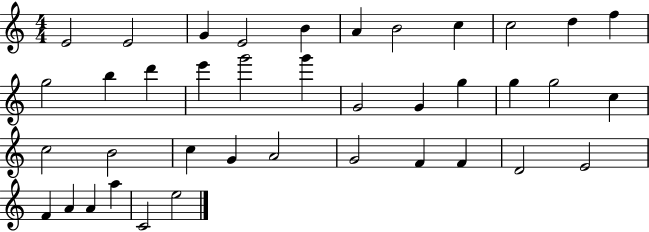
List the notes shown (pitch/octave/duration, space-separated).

E4/h E4/h G4/q E4/h B4/q A4/q B4/h C5/q C5/h D5/q F5/q G5/h B5/q D6/q E6/q G6/h G6/q G4/h G4/q G5/q G5/q G5/h C5/q C5/h B4/h C5/q G4/q A4/h G4/h F4/q F4/q D4/h E4/h F4/q A4/q A4/q A5/q C4/h E5/h